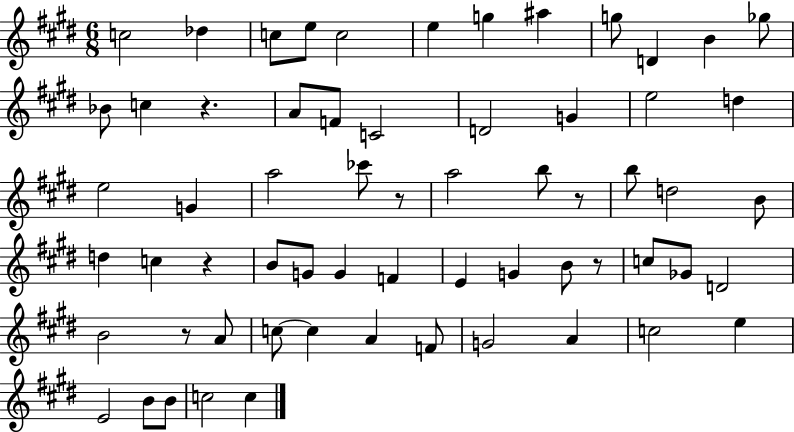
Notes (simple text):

C5/h Db5/q C5/e E5/e C5/h E5/q G5/q A#5/q G5/e D4/q B4/q Gb5/e Bb4/e C5/q R/q. A4/e F4/e C4/h D4/h G4/q E5/h D5/q E5/h G4/q A5/h Cb6/e R/e A5/h B5/e R/e B5/e D5/h B4/e D5/q C5/q R/q B4/e G4/e G4/q F4/q E4/q G4/q B4/e R/e C5/e Gb4/e D4/h B4/h R/e A4/e C5/e C5/q A4/q F4/e G4/h A4/q C5/h E5/q E4/h B4/e B4/e C5/h C5/q